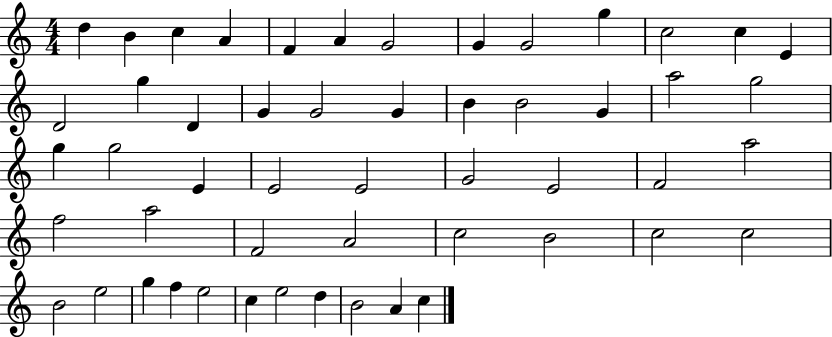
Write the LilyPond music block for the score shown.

{
  \clef treble
  \numericTimeSignature
  \time 4/4
  \key c \major
  d''4 b'4 c''4 a'4 | f'4 a'4 g'2 | g'4 g'2 g''4 | c''2 c''4 e'4 | \break d'2 g''4 d'4 | g'4 g'2 g'4 | b'4 b'2 g'4 | a''2 g''2 | \break g''4 g''2 e'4 | e'2 e'2 | g'2 e'2 | f'2 a''2 | \break f''2 a''2 | f'2 a'2 | c''2 b'2 | c''2 c''2 | \break b'2 e''2 | g''4 f''4 e''2 | c''4 e''2 d''4 | b'2 a'4 c''4 | \break \bar "|."
}